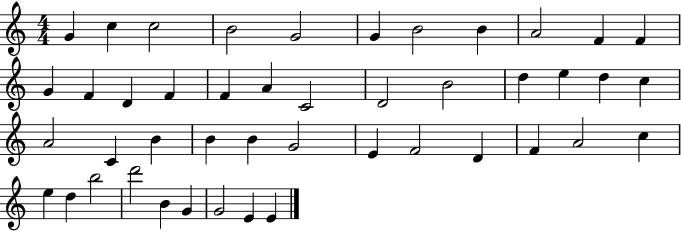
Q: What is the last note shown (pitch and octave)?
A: E4